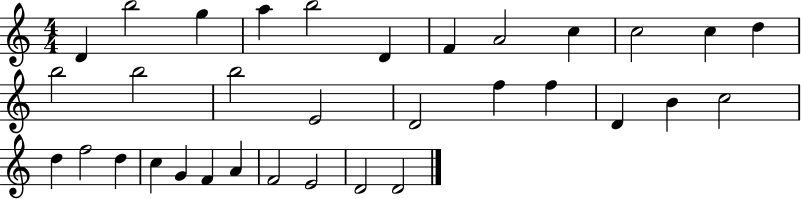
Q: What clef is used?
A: treble